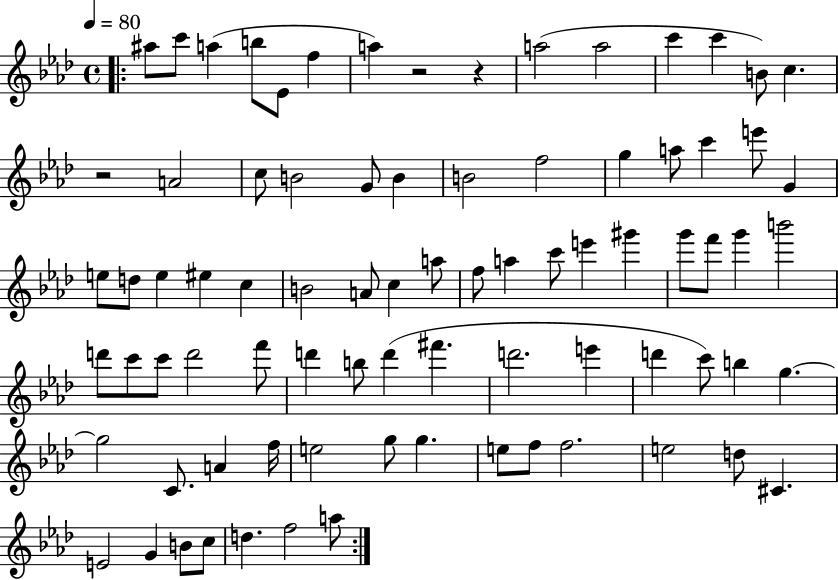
{
  \clef treble
  \time 4/4
  \defaultTimeSignature
  \key aes \major
  \tempo 4 = 80
  \repeat volta 2 { \bar ".|:" ais''8 c'''8 a''4( b''8 ees'8 f''4 | a''4) r2 r4 | a''2( a''2 | c'''4 c'''4 b'8) c''4. | \break r2 a'2 | c''8 b'2 g'8 b'4 | b'2 f''2 | g''4 a''8 c'''4 e'''8 g'4 | \break e''8 d''8 e''4 eis''4 c''4 | b'2 a'8 c''4 a''8 | f''8 a''4 c'''8 e'''4 gis'''4 | g'''8 f'''8 g'''4 b'''2 | \break d'''8 c'''8 c'''8 d'''2 f'''8 | d'''4 b''8 d'''4( fis'''4. | d'''2. e'''4 | d'''4 c'''8) b''4 g''4.~ | \break g''2 c'8. a'4 f''16 | e''2 g''8 g''4. | e''8 f''8 f''2. | e''2 d''8 cis'4. | \break e'2 g'4 b'8 c''8 | d''4. f''2 a''8 | }
}